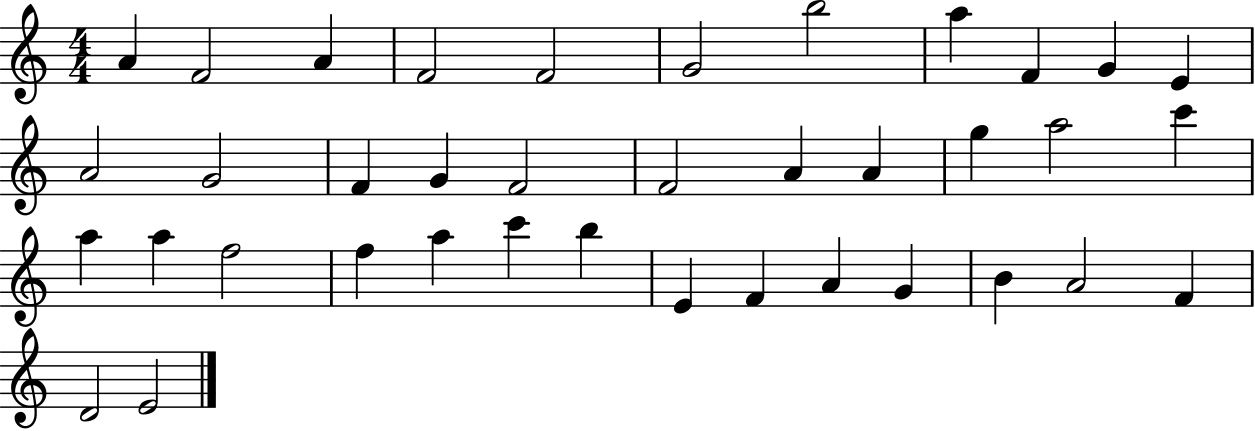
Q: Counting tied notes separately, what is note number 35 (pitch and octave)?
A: A4